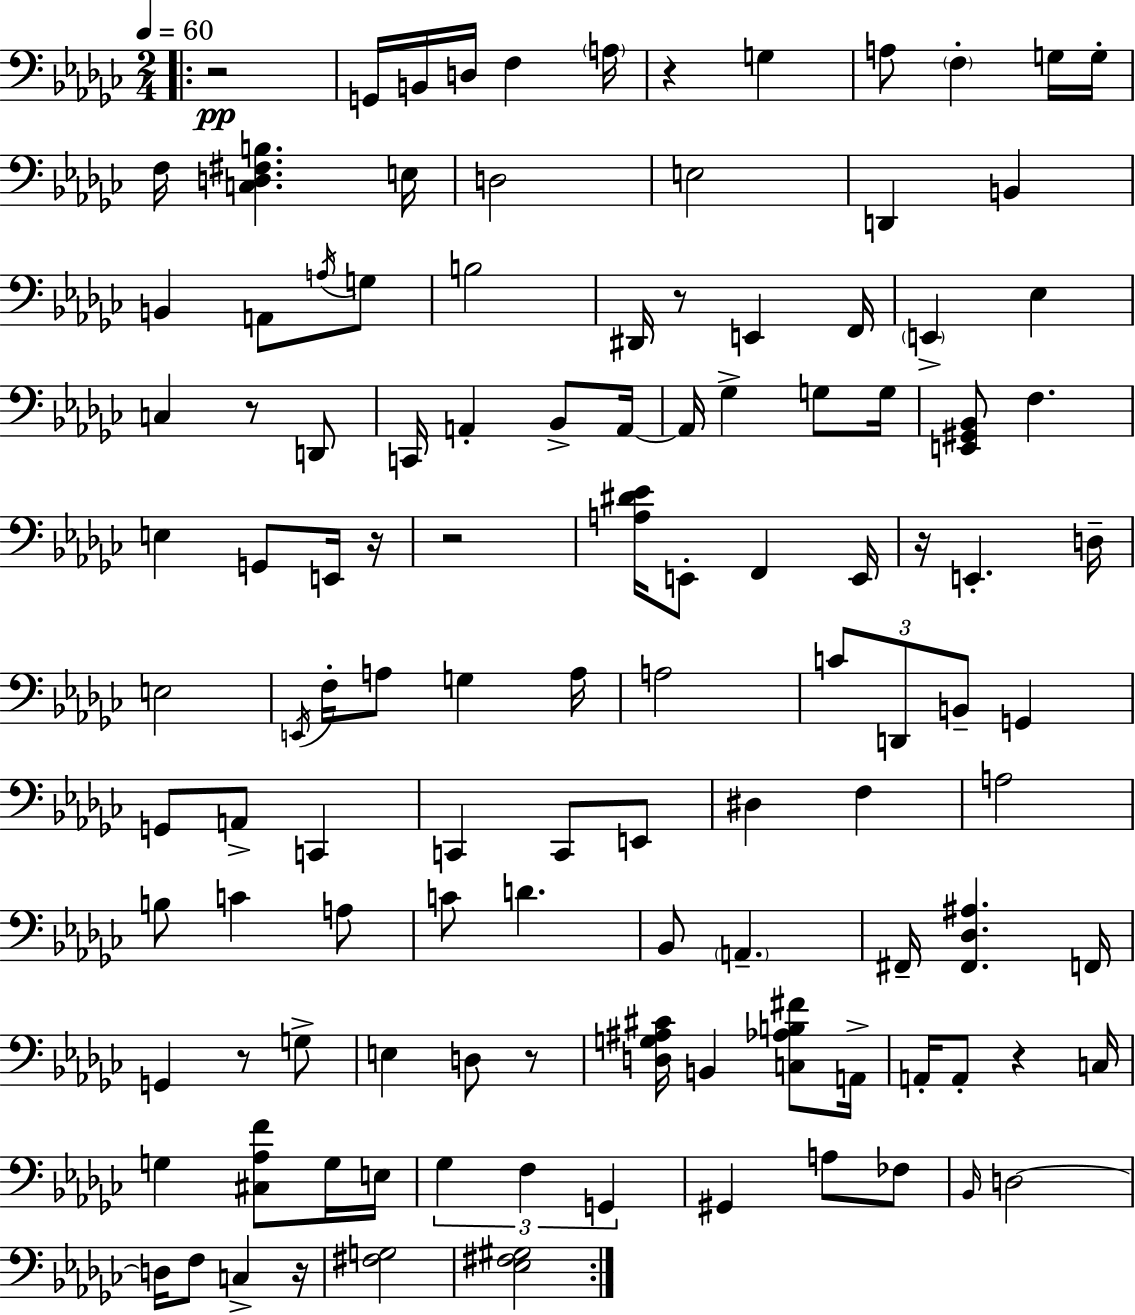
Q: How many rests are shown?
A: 11